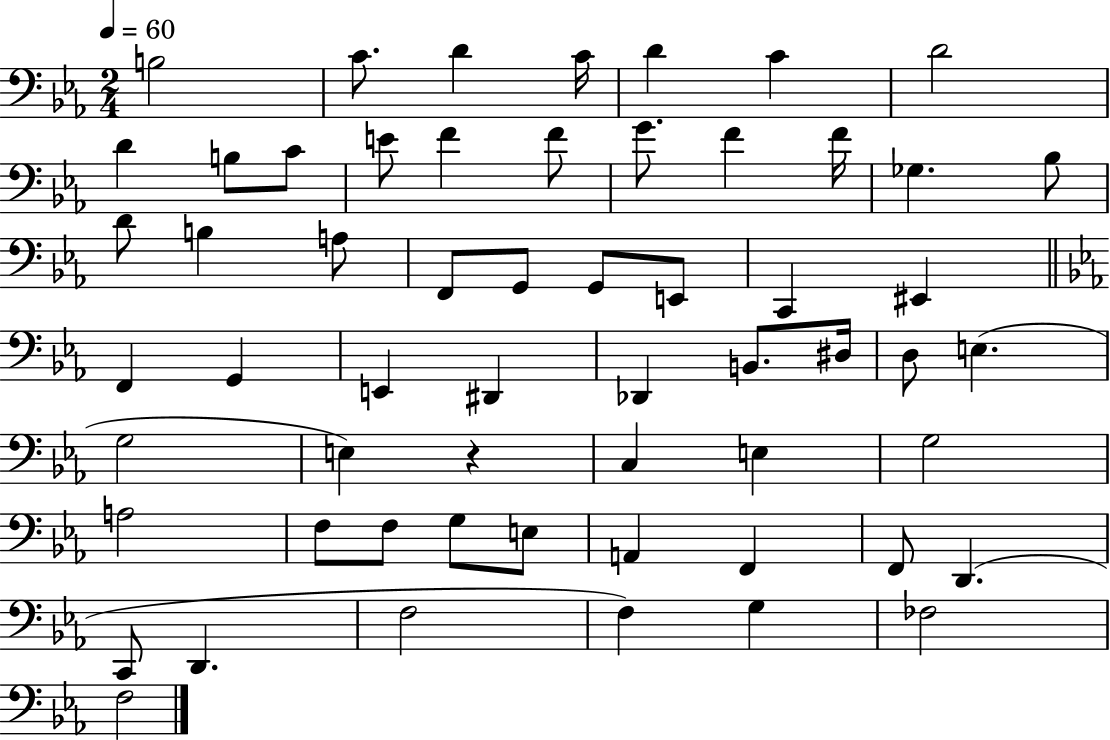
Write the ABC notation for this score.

X:1
T:
M:2/4
L:1/8
Q:1/4=60
K:Eb clef=bass
=B,4 | C3/2 D2 C/2 | D2 C2 | D4 |
D2 =B, C | =E F2 F | G3/2 F2 F/2 | _G,3 B, |
D =B,2 =A, | F,, G,, G,, =E,, | C,,2 ^E,,2 ||
K:Cm clef=bass
F,,2 G,,2 | =E,,2 ^D,,2 | _D,,2 =B,,3/2 ^D,/2 | D, (=E,3 |
G,4 | =E,2) z2 | C,2 =E,2 | G,4 |
=A,4 | F, F, G, =E, | =A,,2 F,,2 | F,, (D,,3 |
C,, D,,3 | F,4 | F,2) G,2 | _F,4 |
F,4 |]